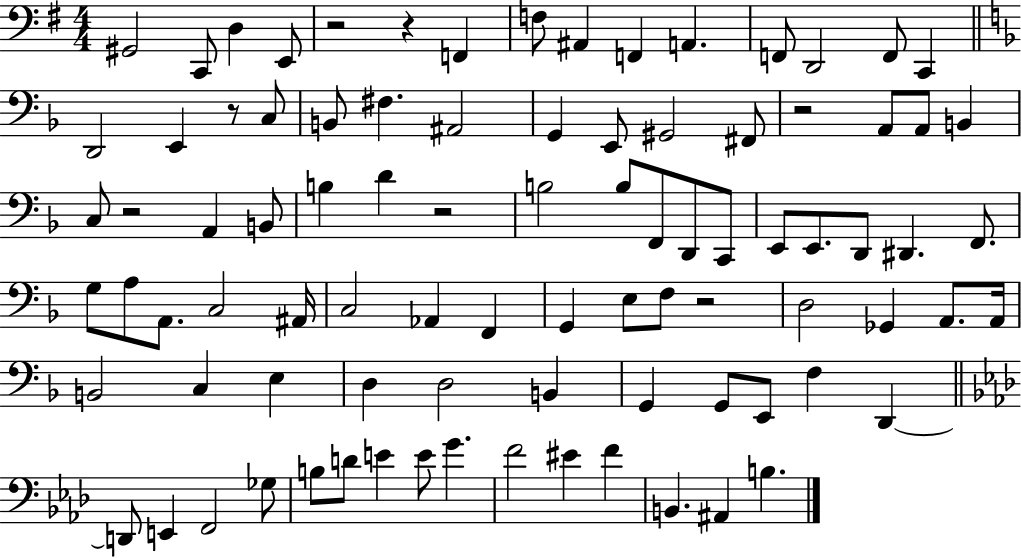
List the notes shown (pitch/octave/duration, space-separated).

G#2/h C2/e D3/q E2/e R/h R/q F2/q F3/e A#2/q F2/q A2/q. F2/e D2/h F2/e C2/q D2/h E2/q R/e C3/e B2/e F#3/q. A#2/h G2/q E2/e G#2/h F#2/e R/h A2/e A2/e B2/q C3/e R/h A2/q B2/e B3/q D4/q R/h B3/h B3/e F2/e D2/e C2/e E2/e E2/e. D2/e D#2/q. F2/e. G3/e A3/e A2/e. C3/h A#2/s C3/h Ab2/q F2/q G2/q E3/e F3/e R/h D3/h Gb2/q A2/e. A2/s B2/h C3/q E3/q D3/q D3/h B2/q G2/q G2/e E2/e F3/q D2/q D2/e E2/q F2/h Gb3/e B3/e D4/e E4/q E4/e G4/q. F4/h E#4/q F4/q B2/q. A#2/q B3/q.